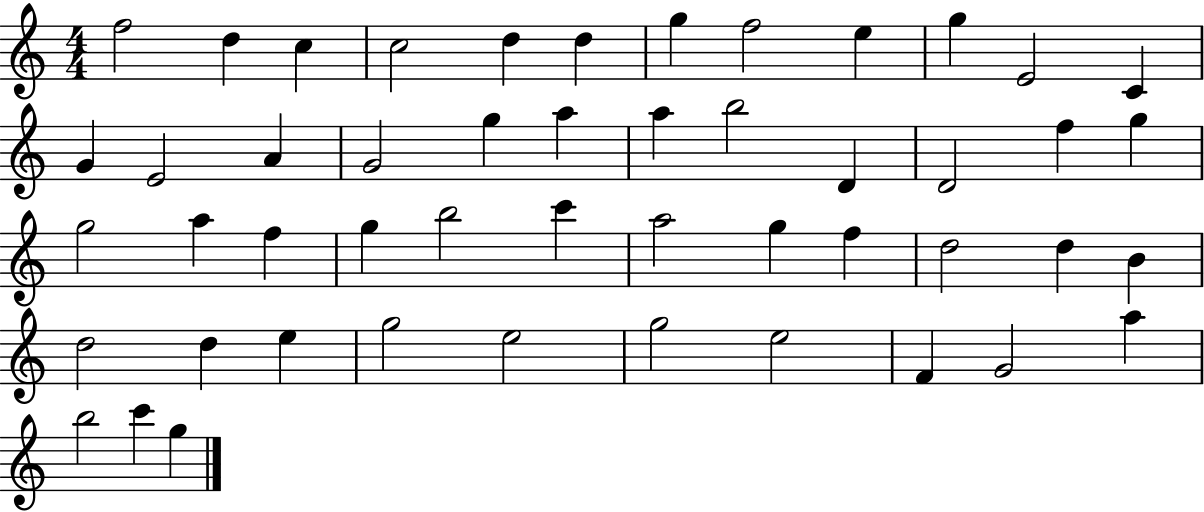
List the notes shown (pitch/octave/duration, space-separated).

F5/h D5/q C5/q C5/h D5/q D5/q G5/q F5/h E5/q G5/q E4/h C4/q G4/q E4/h A4/q G4/h G5/q A5/q A5/q B5/h D4/q D4/h F5/q G5/q G5/h A5/q F5/q G5/q B5/h C6/q A5/h G5/q F5/q D5/h D5/q B4/q D5/h D5/q E5/q G5/h E5/h G5/h E5/h F4/q G4/h A5/q B5/h C6/q G5/q